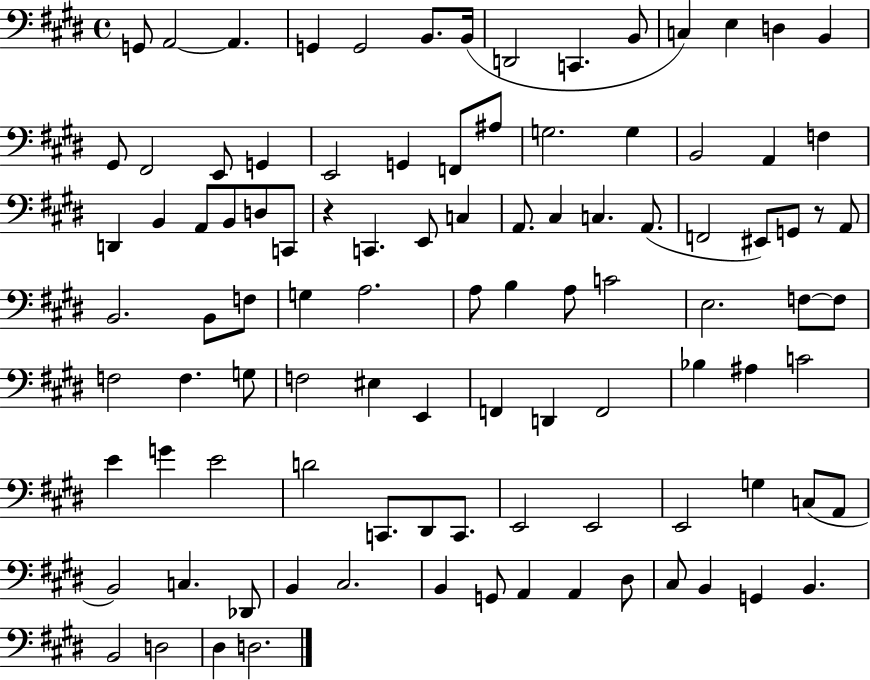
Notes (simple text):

G2/e A2/h A2/q. G2/q G2/h B2/e. B2/s D2/h C2/q. B2/e C3/q E3/q D3/q B2/q G#2/e F#2/h E2/e G2/q E2/h G2/q F2/e A#3/e G3/h. G3/q B2/h A2/q F3/q D2/q B2/q A2/e B2/e D3/e C2/e R/q C2/q. E2/e C3/q A2/e. C#3/q C3/q. A2/e. F2/h E#2/e G2/e R/e A2/e B2/h. B2/e F3/e G3/q A3/h. A3/e B3/q A3/e C4/h E3/h. F3/e F3/e F3/h F3/q. G3/e F3/h E#3/q E2/q F2/q D2/q F2/h Bb3/q A#3/q C4/h E4/q G4/q E4/h D4/h C2/e. D#2/e C2/e. E2/h E2/h E2/h G3/q C3/e A2/e B2/h C3/q. Db2/e B2/q C#3/h. B2/q G2/e A2/q A2/q D#3/e C#3/e B2/q G2/q B2/q. B2/h D3/h D#3/q D3/h.